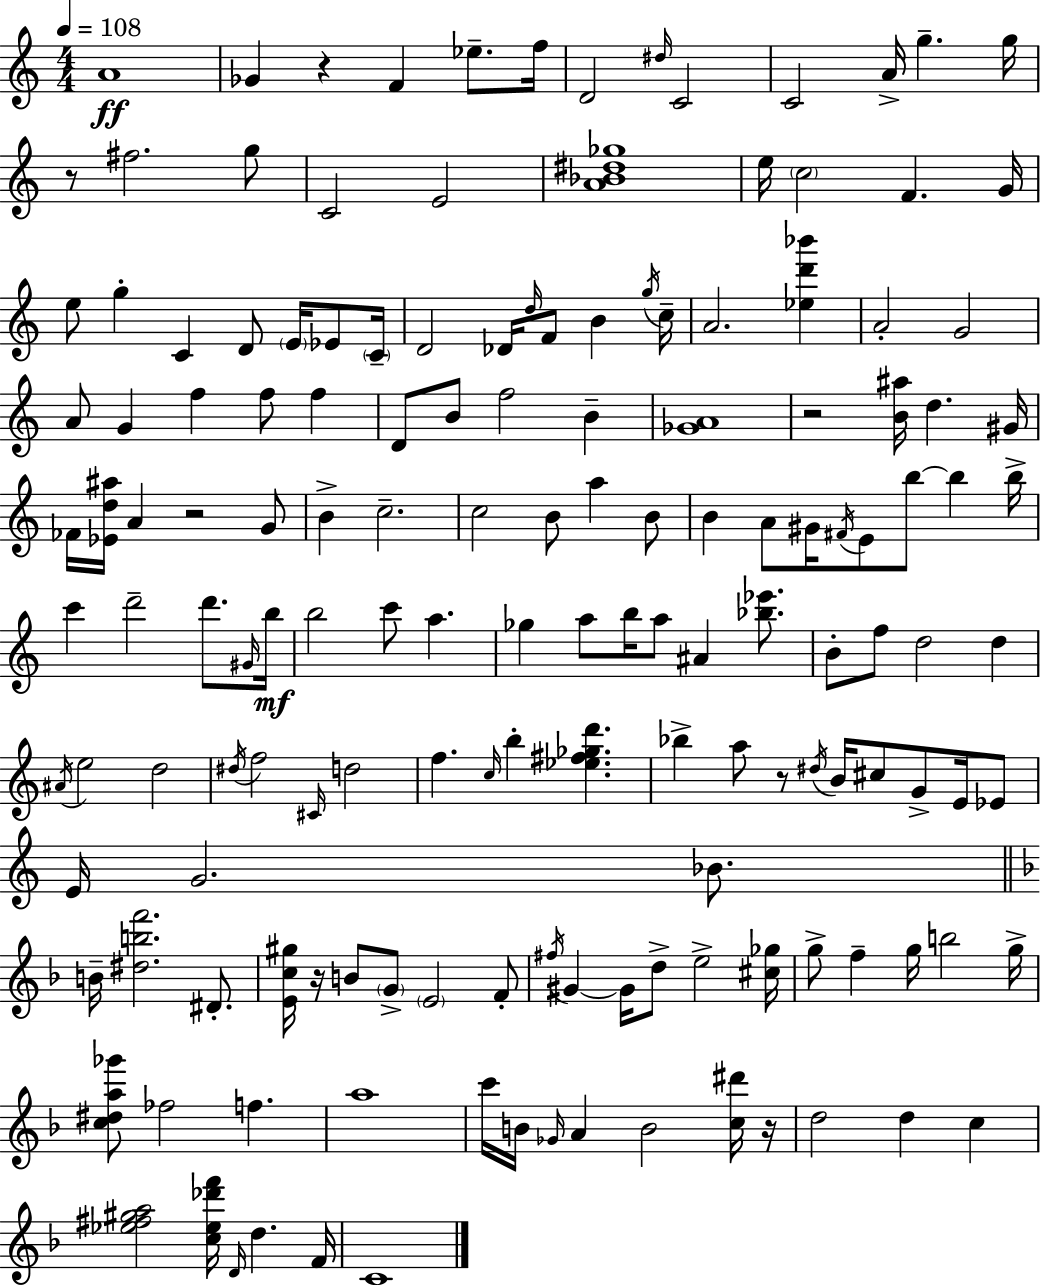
{
  \clef treble
  \numericTimeSignature
  \time 4/4
  \key a \minor
  \tempo 4 = 108
  a'1\ff | ges'4 r4 f'4 ees''8.-- f''16 | d'2 \grace { dis''16 } c'2 | c'2 a'16-> g''4.-- g''16 | \break r8 fis''2. g''8 | c'2 e'2 | <a' bes' dis'' ges''>1 | e''16 \parenthesize c''2 f'4. g'16 | \break e''8 g''4-. c'4 d'8 \parenthesize e'16 ees'8 \parenthesize c'16-- | d'2 des'16 \grace { d''16 } f'8 b'4 \acciaccatura { g''16 } c''16-- | a'2. <ees'' d''' bes'''>4 | a'2-. g'2 | \break a'8 g'4 f''4 f''8 f''4 | d'8 b'8 f''2 b'4-- | <ges' a'>1 | r2 <b' ais''>16 d''4. gis'16 | \break fes'16 <ees' d'' ais''>16 a'4 r2 g'8 | b'4-> c''2.-- | c''2 b'8 a''4 b'8 | b'4 a'8 gis'16 \acciaccatura { fis'16 } e'8 b''8~ b''4 b''16-> | \break c'''4 d'''2-- d'''8. \grace { gis'16 }\mf b''16 | b''2 c'''8 a''4. | ges''4 a''8 b''16 a''8 ais'4 <bes'' ees'''>8. | b'8-. f''8 d''2 d''4 | \break \acciaccatura { ais'16 } e''2 d''2 | \acciaccatura { dis''16 } f''2 \grace { cis'16 } d''2 | f''4. \grace { c''16 } b''4-. <ees'' fis'' ges'' d'''>4. | bes''4-> a''8 r8 \acciaccatura { dis''16 } b'16 cis''8 g'8-> e'16 ees'8 | \break e'16 g'2. bes'8. | \bar "||" \break \key d \minor b'16-- <dis'' b'' f'''>2. dis'8.-. | <e' c'' gis''>16 r16 b'8 \parenthesize g'8-> \parenthesize e'2 f'8-. | \acciaccatura { fis''16 } gis'4~ gis'16 d''8-> e''2-> <cis'' ges''>16 | g''8-> f''4-- g''16 b''2 g''16-> | \break <c'' dis'' a'' ges'''>8 fes''2 f''4. | a''1 | c'''16 b'16 \grace { ges'16 } a'4 b'2 <c'' dis'''>16 r16 | d''2 d''4 c''4 | \break <ees'' fis'' gis'' a''>2 <c'' ees'' des''' f'''>16 \grace { d'16 } d''4. f'16 | c'1 | \bar "|."
}